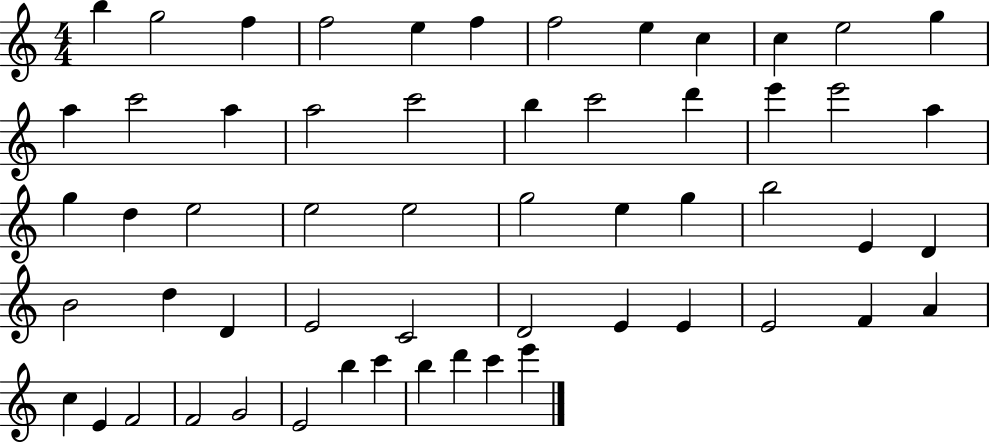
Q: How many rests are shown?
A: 0